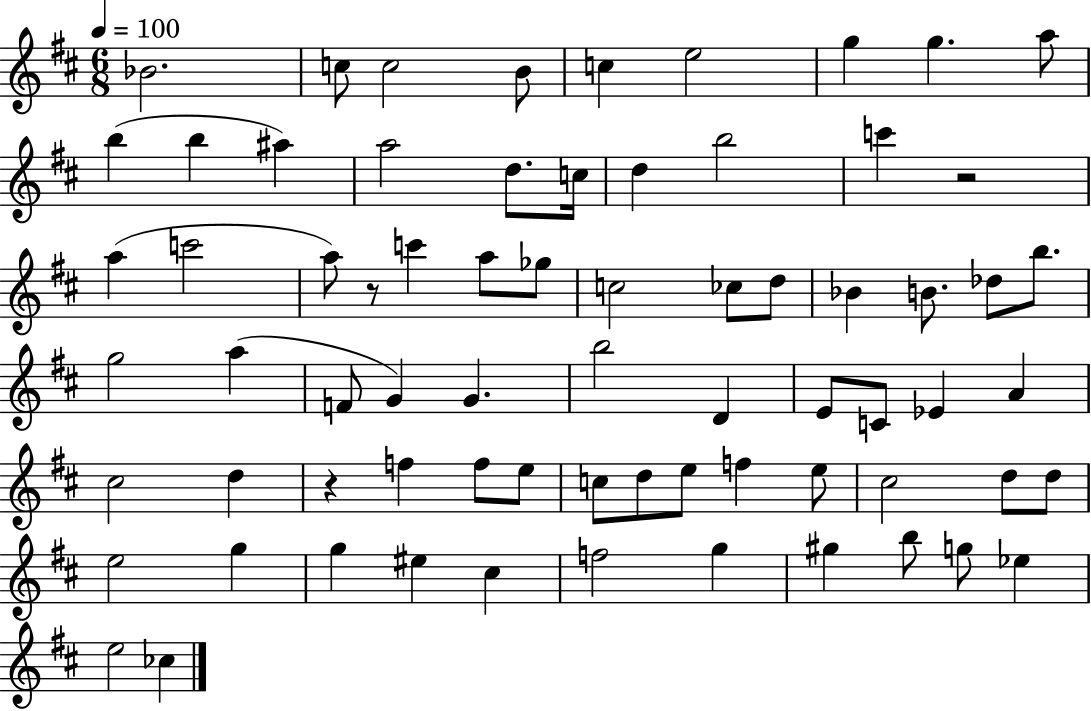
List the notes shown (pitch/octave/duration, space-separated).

Bb4/h. C5/e C5/h B4/e C5/q E5/h G5/q G5/q. A5/e B5/q B5/q A#5/q A5/h D5/e. C5/s D5/q B5/h C6/q R/h A5/q C6/h A5/e R/e C6/q A5/e Gb5/e C5/h Cb5/e D5/e Bb4/q B4/e. Db5/e B5/e. G5/h A5/q F4/e G4/q G4/q. B5/h D4/q E4/e C4/e Eb4/q A4/q C#5/h D5/q R/q F5/q F5/e E5/e C5/e D5/e E5/e F5/q E5/e C#5/h D5/e D5/e E5/h G5/q G5/q E#5/q C#5/q F5/h G5/q G#5/q B5/e G5/e Eb5/q E5/h Cb5/q